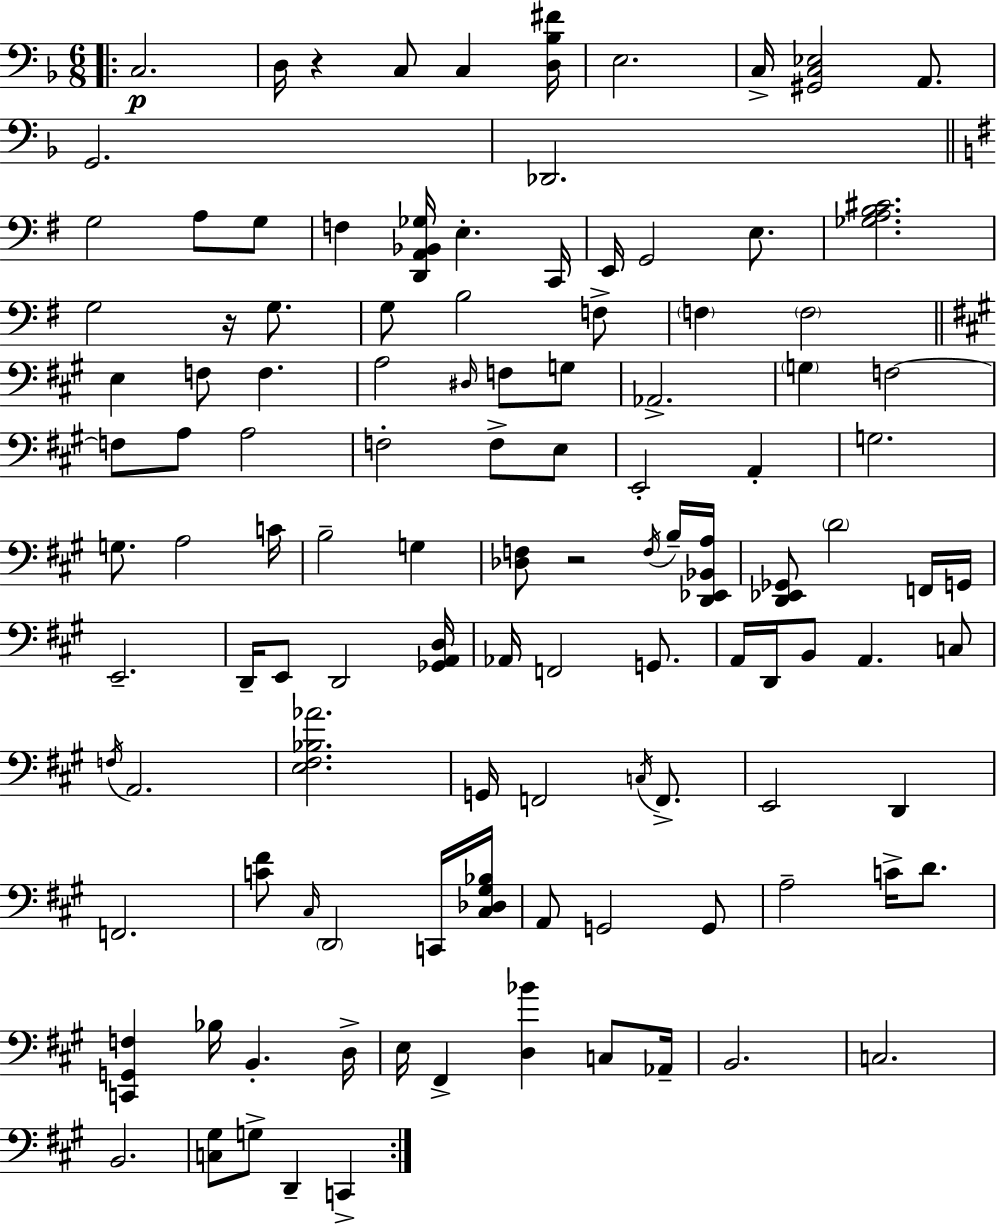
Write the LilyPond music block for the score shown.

{
  \clef bass
  \numericTimeSignature
  \time 6/8
  \key f \major
  \repeat volta 2 { \bar ".|:" c2.\p | d16 r4 c8 c4 <d bes fis'>16 | e2. | c16-> <gis, c ees>2 a,8. | \break g,2. | des,2. | \bar "||" \break \key g \major g2 a8 g8 | f4 <d, a, bes, ges>16 e4.-. c,16 | e,16 g,2 e8. | <ges a b cis'>2. | \break g2 r16 g8. | g8 b2 f8-> | \parenthesize f4 \parenthesize f2 | \bar "||" \break \key a \major e4 f8 f4. | a2 \grace { dis16 } f8 g8 | aes,2.-> | \parenthesize g4 f2~ | \break f8 a8 a2 | f2-. f8-> e8 | e,2-. a,4-. | g2. | \break g8. a2 c'16 | b2-- g4 | <des f>8 r2 \acciaccatura { f16 } b16-- <d, ees, bes, a>16 | <d, ees, ges,>8 \parenthesize d'2 f,16 g,16 | \break e,2.-- | d,16-- e,8 d,2 <ges, a, d>16 | aes,16 f,2 g,8. | a,16 d,16 b,8 a,4. c8 | \break \acciaccatura { f16 } a,2. | <e fis bes aes'>2. | g,16 f,2 \acciaccatura { c16 } f,8.-> | e,2 d,4 | \break f,2. | <c' fis'>8 \grace { cis16 } \parenthesize d,2 c,16 <cis des gis bes>16 | a,8 g,2 g,8 | a2-- c'16-> d'8. | \break <c, g, f>4 bes16 b,4.-. d16-> | e16 fis,4-> <d bes'>4 c8 aes,16-- | b,2. | c2. | \break b,2. | <c gis>8 g8-> d,4-- c,4-> | }
}